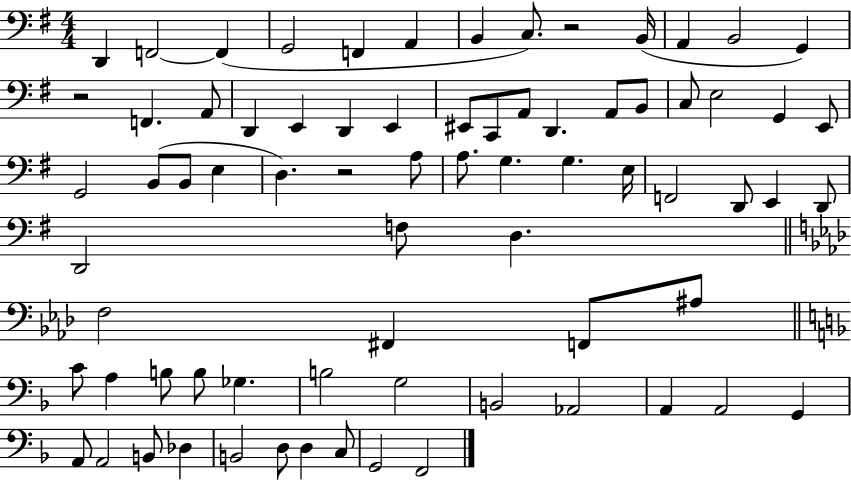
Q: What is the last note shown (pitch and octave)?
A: F2